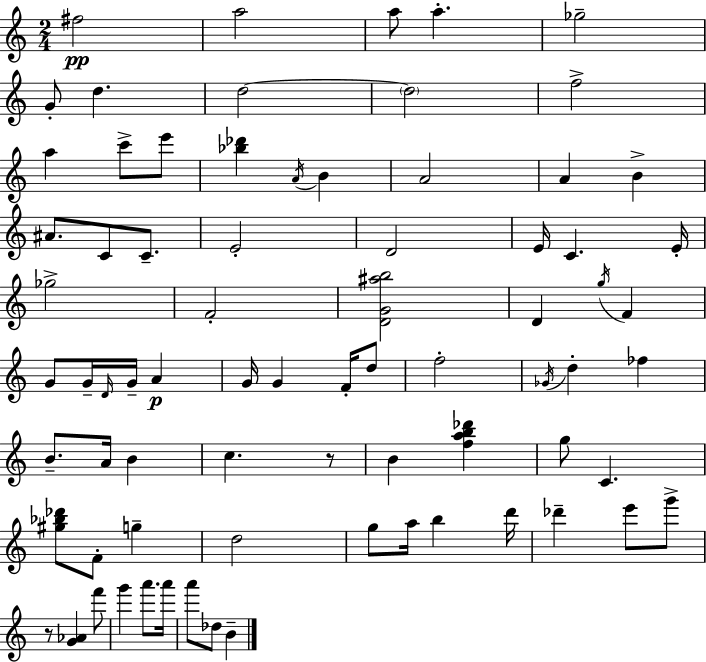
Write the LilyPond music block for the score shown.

{
  \clef treble
  \numericTimeSignature
  \time 2/4
  \key c \major
  fis''2\pp | a''2 | a''8 a''4.-. | ges''2-- | \break g'8-. d''4. | d''2~ | \parenthesize d''2 | f''2-> | \break a''4 c'''8-> e'''8 | <bes'' des'''>4 \acciaccatura { a'16 } b'4 | a'2 | a'4 b'4-> | \break ais'8. c'8 c'8.-- | e'2-. | d'2 | e'16 c'4. e'16-. | \break ges''2-> | f'2-. | <d' g' ais'' b''>2 | d'4 \acciaccatura { g''16 } f'4 | \break g'8 g'16-- \grace { d'16 } g'16-- a'4\p | g'16 g'4 f'16-. d''8 | f''2-. | \acciaccatura { ges'16 } d''4-. fes''4 | \break b'8.-- a'16 b'4 | c''4. r8 | b'4 <f'' a'' b'' des'''>4 | g''8 c'4. | \break <gis'' bes'' des'''>8 f'8-. g''4-- | d''2 | g''8 a''16 b''4 d'''16 | des'''4-- e'''8 g'''8-> | \break r8 <g' aes'>4 f'''8 | g'''4 a'''8. a'''16 | a'''8 des''8 b'4-- | \bar "|."
}